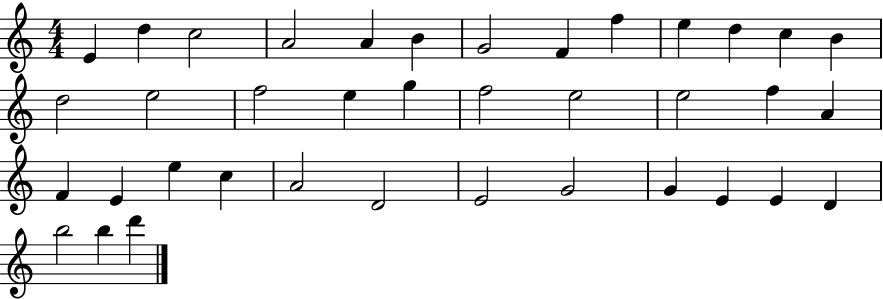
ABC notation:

X:1
T:
M:4/4
L:1/8
K:C
E2 d2 c4 | A4 A2 B2 | G4 F2 f2 | e2 d2 c2 B2 |
d4 e4 | f4 e2 g2 | f4 e4 | e4 f2 A2 |
F2 E2 e2 c2 | A4 D4 | E4 G4 | G2 E2 E2 D2 |
b4 b2 d'2 |]